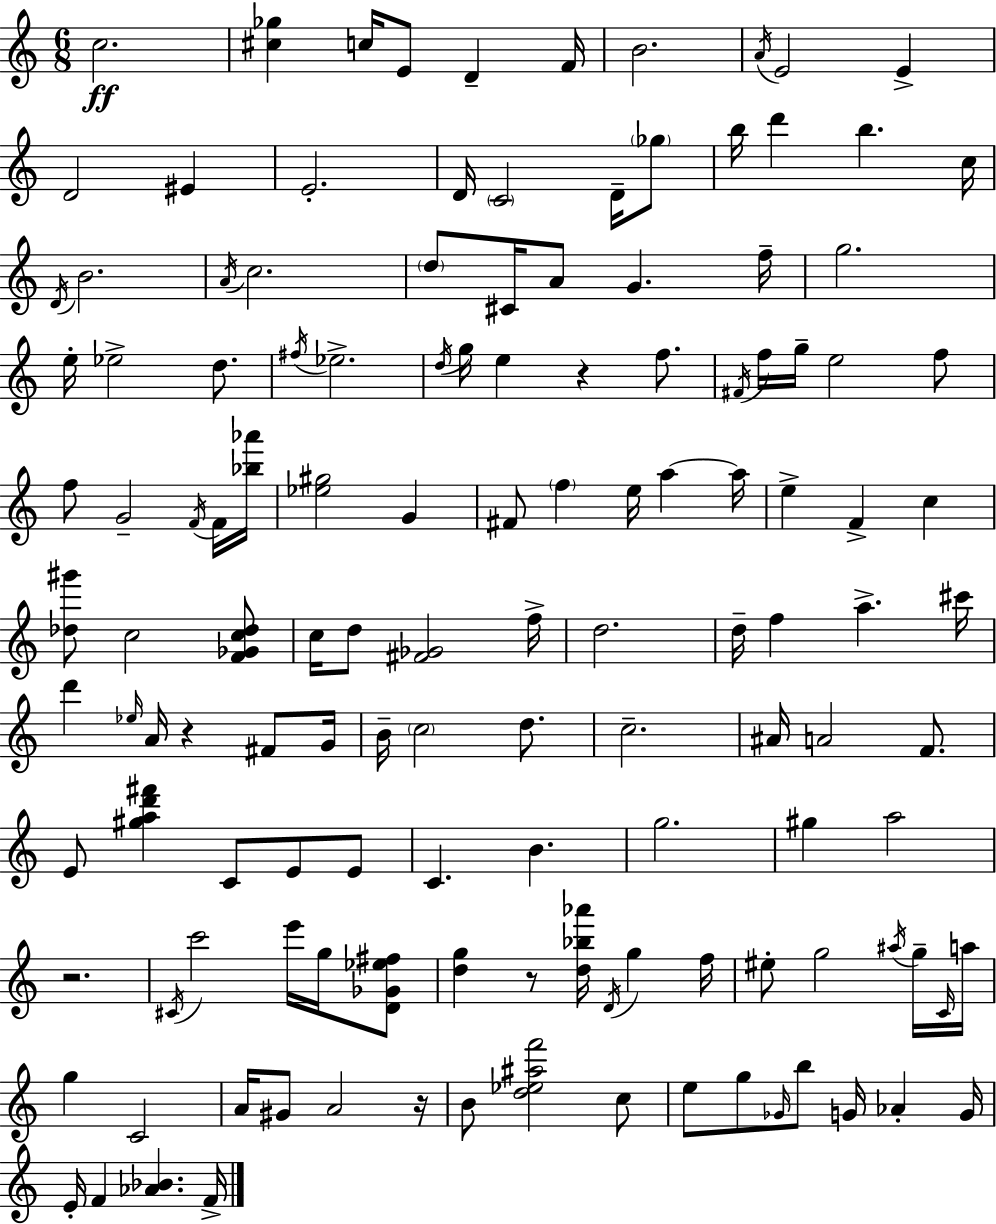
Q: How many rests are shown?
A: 5